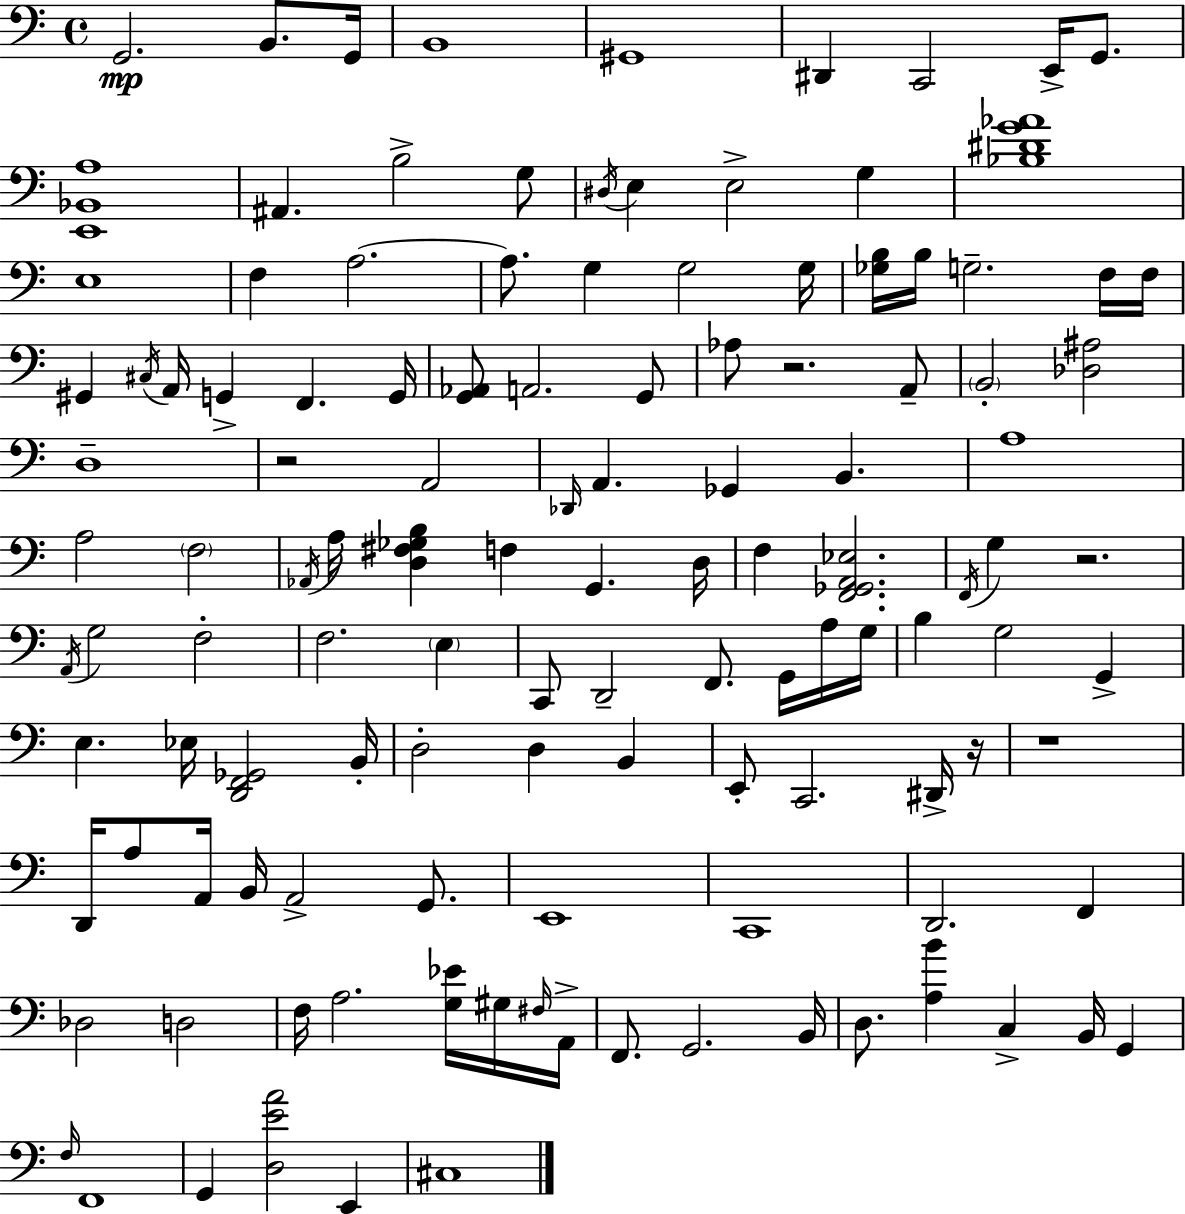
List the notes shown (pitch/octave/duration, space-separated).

G2/h. B2/e. G2/s B2/w G#2/w D#2/q C2/h E2/s G2/e. [E2,Bb2,A3]/w A#2/q. B3/h G3/e {D#3/s} E3/q E3/h G3/q [Bb3,D#4,G4,Ab4]/w E3/w F3/q A3/h. A3/e. G3/q G3/h G3/s [Gb3,B3]/s B3/s G3/h. F3/s F3/s G#2/q {C#3/s} A2/s G2/q F2/q. G2/s [G2,Ab2]/e A2/h. G2/e Ab3/e R/h. A2/e B2/h [Db3,A#3]/h D3/w R/h A2/h {Db2/s} A2/q. Gb2/q B2/q. A3/w A3/h F3/h {Ab2/s} A3/s [D3,F#3,Gb3,B3]/q F3/q G2/q. D3/s F3/q [F2,Gb2,A2,Eb3]/h. {F2/s} G3/q R/h. {A2/s} G3/h F3/h F3/h. E3/q C2/e D2/h F2/e. G2/s A3/s G3/s B3/q G3/h G2/q E3/q. Eb3/s [D2,F2,Gb2]/h B2/s D3/h D3/q B2/q E2/e C2/h. D#2/s R/s R/w D2/s A3/e A2/s B2/s A2/h G2/e. E2/w C2/w D2/h. F2/q Db3/h D3/h F3/s A3/h. [G3,Eb4]/s G#3/s {F#3/s} A2/s F2/e. G2/h. B2/s D3/e. [A3,B4]/q C3/q B2/s G2/q {F3/s} F2/w G2/q [D3,E4,A4]/h E2/q C#3/w